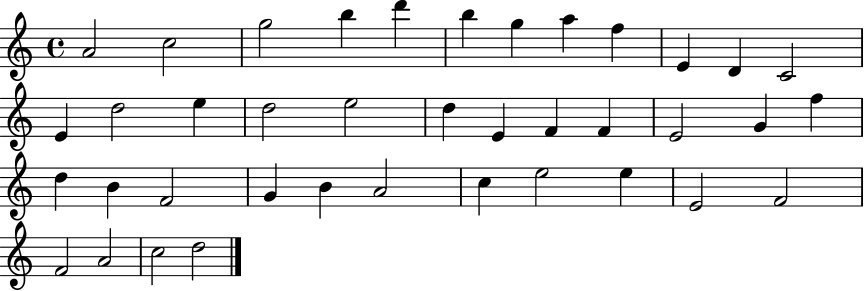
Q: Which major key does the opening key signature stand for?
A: C major